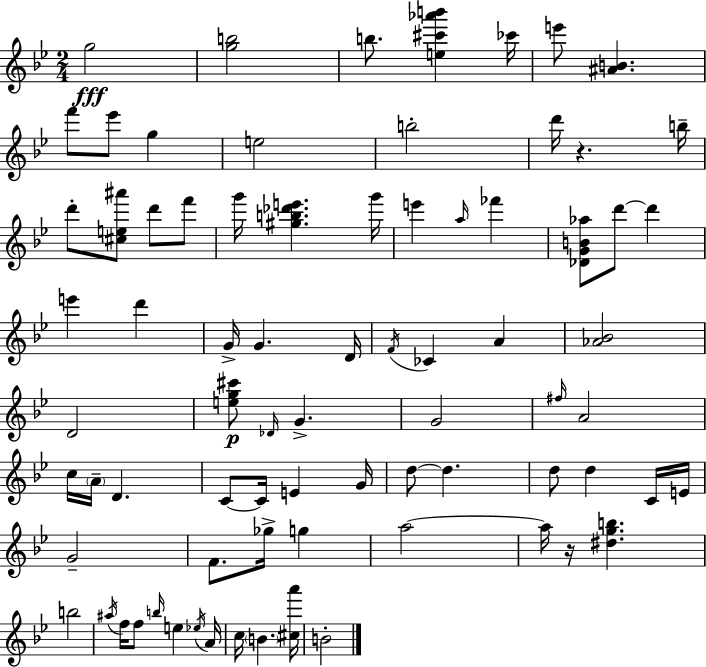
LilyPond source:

{
  \clef treble
  \numericTimeSignature
  \time 2/4
  \key bes \major
  g''2\fff | <g'' b''>2 | b''8. <e'' cis''' aes''' b'''>4 ces'''16 | e'''8 <ais' b'>4. | \break f'''8 ees'''8 g''4 | e''2 | b''2-. | d'''16 r4. b''16-- | \break d'''8-. <cis'' e'' ais'''>8 d'''8 f'''8 | g'''16 <gis'' b'' des''' e'''>4. g'''16 | e'''4 \grace { a''16 } fes'''4 | <des' g' b' aes''>8 d'''8~ d'''4 | \break e'''4 d'''4 | g'16-> g'4. d'16 | \acciaccatura { f'16 } ces'4 a'4 | <aes' bes'>2 | \break d'2 | <e'' g'' cis'''>8\p \grace { des'16 } g'4.-> | g'2 | \grace { fis''16 } a'2 | \break c''16 \parenthesize a'16-- d'4. | c'8~ c'16 e'4 g'16 | d''8~ d''4. | d''8 d''4 c'16 e'16 | \break g'2-- | f'8. ges''16-> g''4 | a''2~ | a''16 r16 <dis'' g'' b''>4. | \break b''2 | \acciaccatura { ais''16 } f''16 f''8 \grace { b''16 } e''4 \acciaccatura { ees''16 } a'16 | c''16 \parenthesize b'4. <cis'' a'''>16 | b'2-. | \break \bar "|."
}